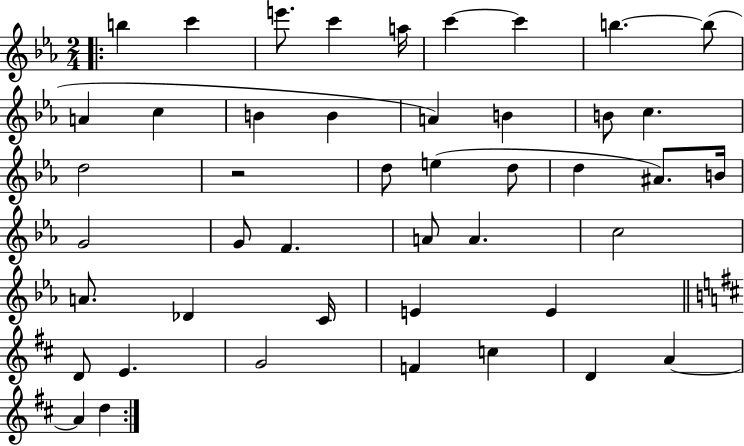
{
  \clef treble
  \numericTimeSignature
  \time 2/4
  \key ees \major
  \repeat volta 2 { \bar ".|:" b''4 c'''4 | e'''8. c'''4 a''16 | c'''4~ c'''4 | b''4.~ b''8( | \break a'4 c''4 | b'4 b'4 | a'4) b'4 | b'8 c''4. | \break d''2 | r2 | d''8 e''4( d''8 | d''4 ais'8.) b'16 | \break g'2 | g'8 f'4. | a'8 a'4. | c''2 | \break a'8. des'4 c'16 | e'4 e'4 | \bar "||" \break \key d \major d'8 e'4. | g'2 | f'4 c''4 | d'4 a'4~ | \break a'4 d''4 | }
}